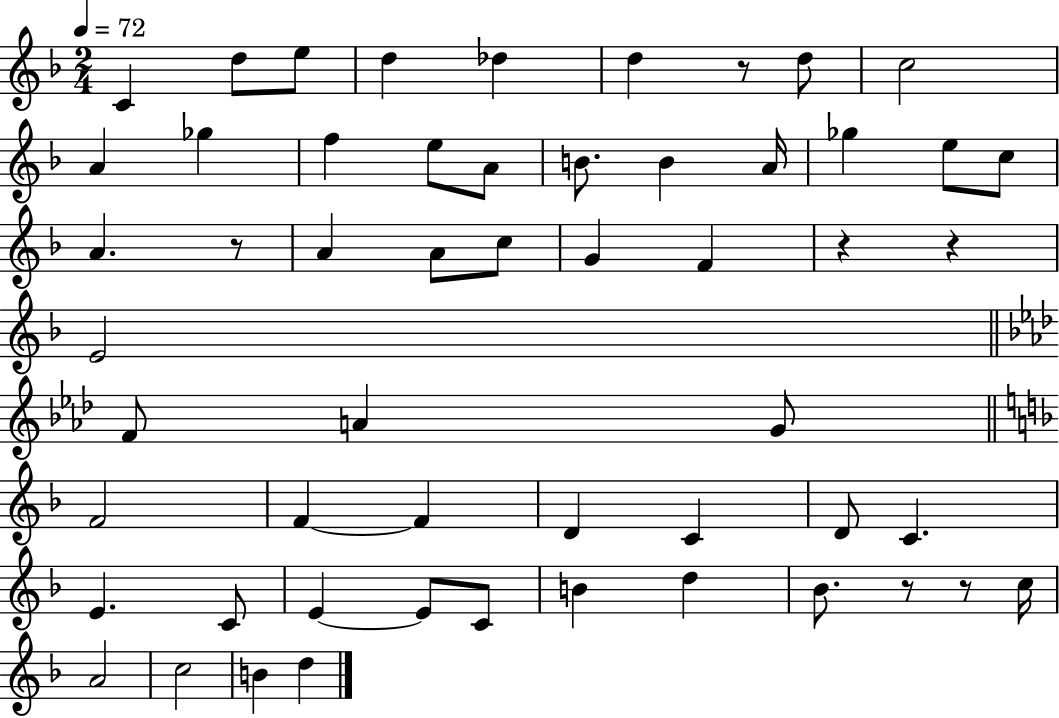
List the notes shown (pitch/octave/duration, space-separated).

C4/q D5/e E5/e D5/q Db5/q D5/q R/e D5/e C5/h A4/q Gb5/q F5/q E5/e A4/e B4/e. B4/q A4/s Gb5/q E5/e C5/e A4/q. R/e A4/q A4/e C5/e G4/q F4/q R/q R/q E4/h F4/e A4/q G4/e F4/h F4/q F4/q D4/q C4/q D4/e C4/q. E4/q. C4/e E4/q E4/e C4/e B4/q D5/q Bb4/e. R/e R/e C5/s A4/h C5/h B4/q D5/q